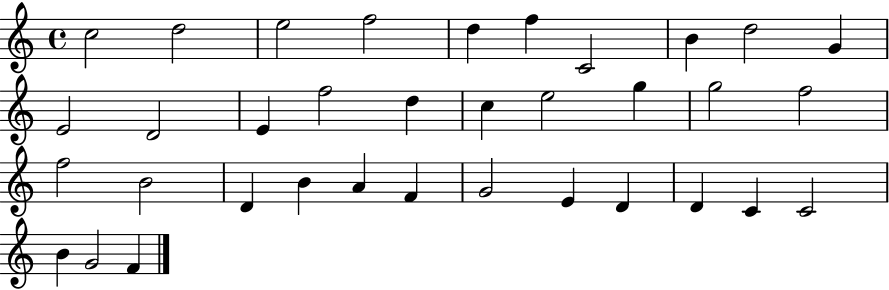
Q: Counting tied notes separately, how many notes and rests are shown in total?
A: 35